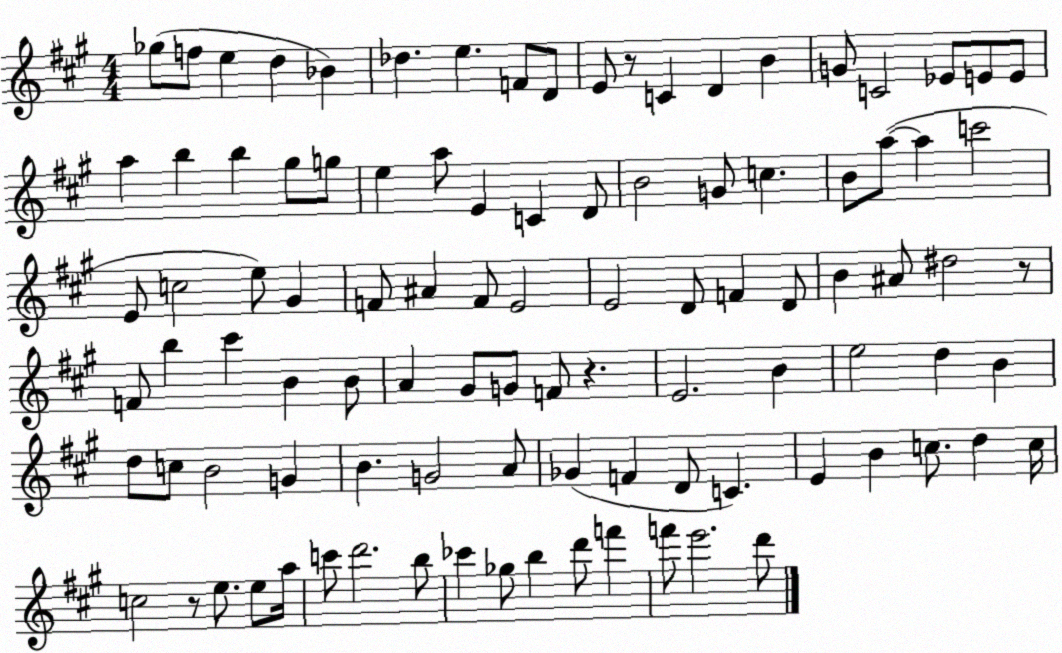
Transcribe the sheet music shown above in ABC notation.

X:1
T:
M:4/4
L:1/8
K:A
(_g =f e2 d2 _B2) | _d3 e3 =F =D | E z =C2 D2 B2 | =G =C4 _E =E =E |
a2 b2 b2 g =g | e2 a E2 =C2 D | B4 =G =c3 | B (a- a2 =c'4 |
E =c4 e) G2 | =F ^A2 =F E4 | E4 D =F2 D | B2 ^A ^d4 z |
=F b2 c'2 B2 B | A2 G =G =F z3 | E6 B2 | e4 d2 B2 |
d =c B4 =G2 | B3 =G4 A | (_G2 =F2 D =C3) | E2 B2 =c3/2 d2 =c/2 |
=c4 z e3/2 e a/2 | =c' d'6 b | _c'2 _g b2 d' =f'2 | =f' e'6 d' |]